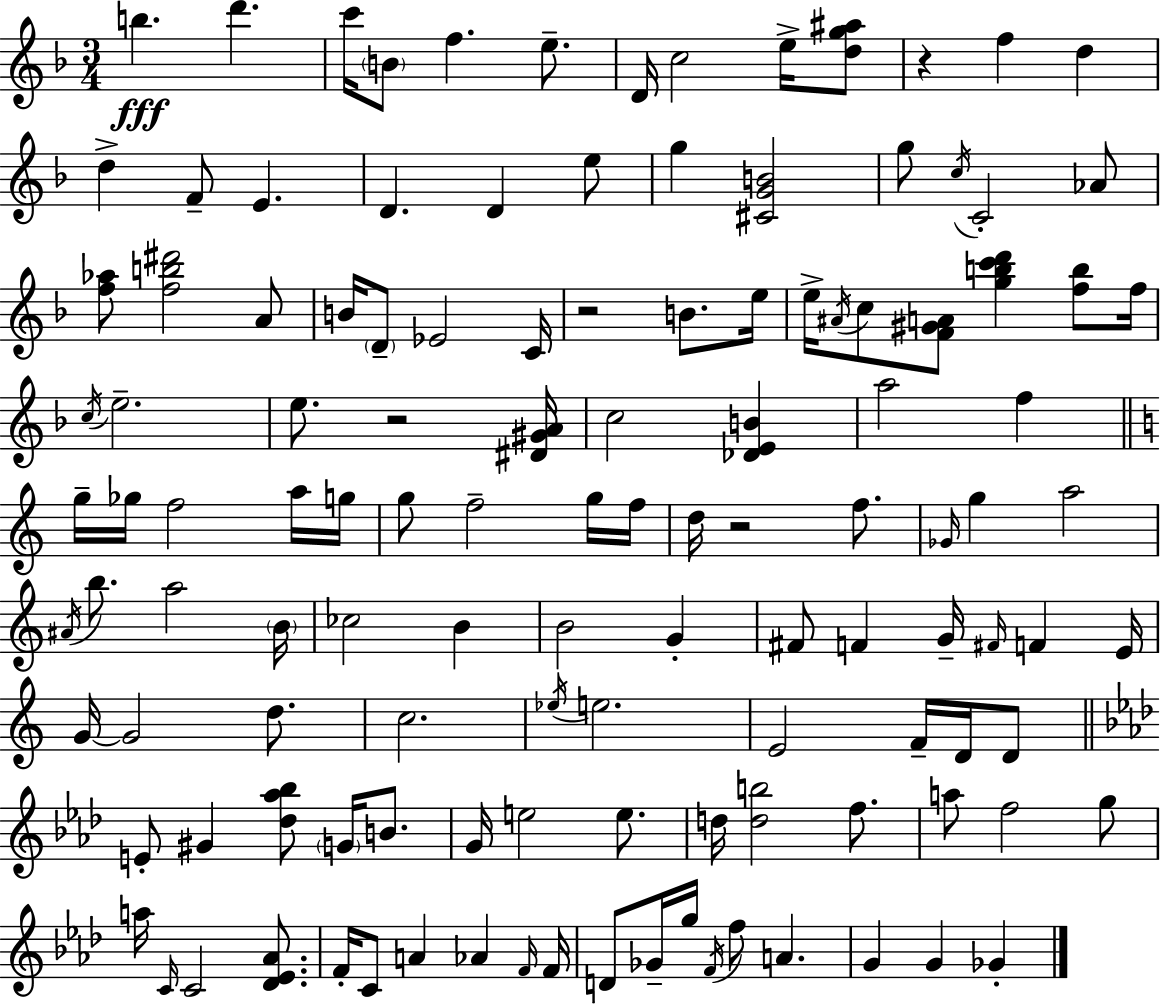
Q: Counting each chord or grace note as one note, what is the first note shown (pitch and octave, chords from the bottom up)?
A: B5